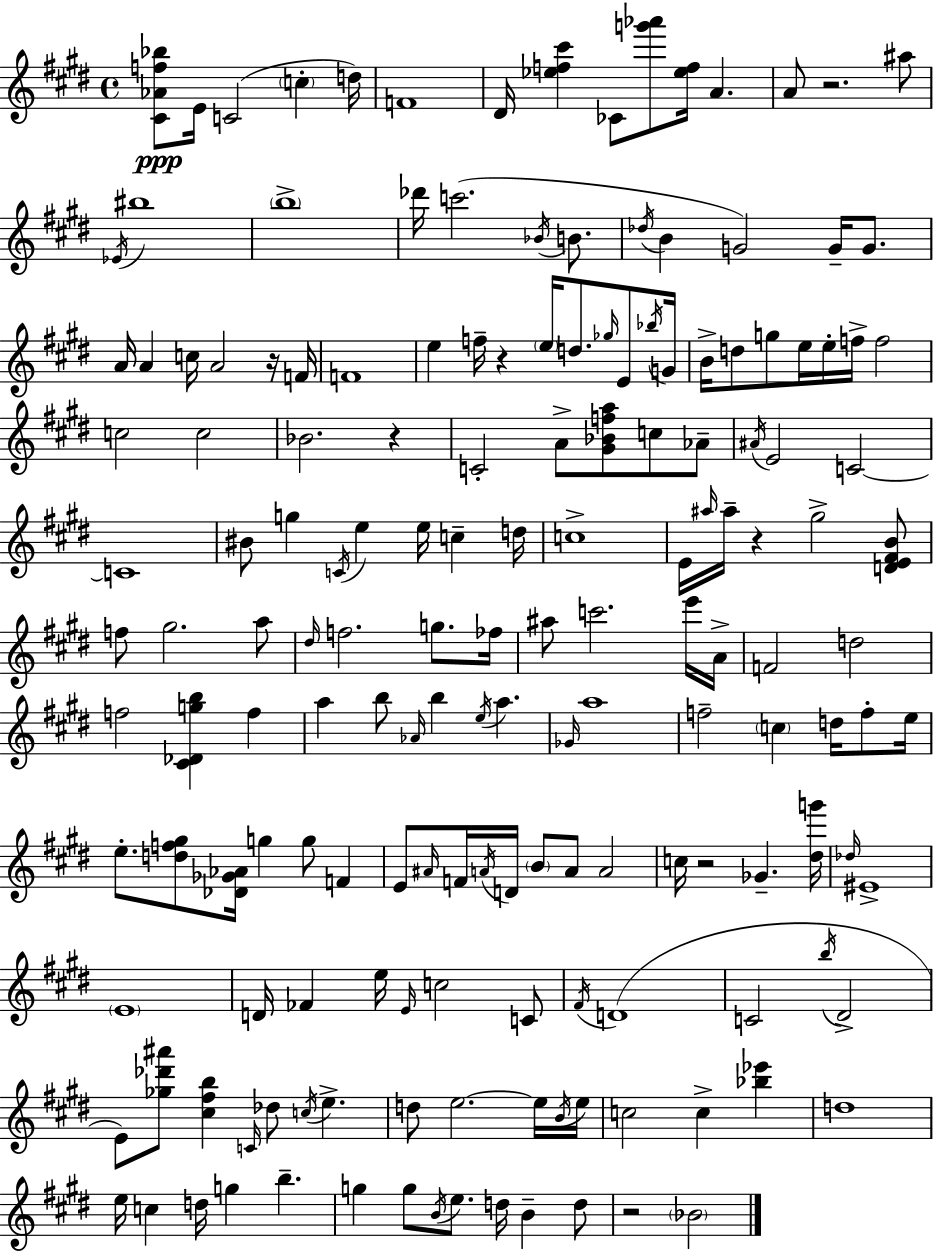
X:1
T:
M:C
L:1/8
K:E
!ppp![C_A=f_b] E/2 (=C4 .=c2 =d/2) | =F8 | D/2 [_e=fc']2 _C [=g'_a'] [_e=f]/2 =A3 | A z6 ^a |
{/_E/2} ^b8 | !accent!b8 | _d'/2 (=c'6 {/_B/2} =B3/2 | {/_d/2} B2 =G4) !tenuto!=G/2 =G3/2 |
A/2 A2 =c/2 A4 z/2 =F/2 | =F8 | e2 !tenuto!=f/2 z2 e/2 =d3/2 {_g/2} E {/_b/2} =G/2 | !accent!B/2 =d =g e/2 .e/2 !accent!=f/2 =f4 |
=c4 =c4 | _B6 z2 | .=C4 !accent!A [G_B=fa] =c !tenuto!_A | {/^A/2} E4 =C4- |
=C8 | ^B =g2 {/=C/2} e2 e/2 !tenuto!=c2 =d/2 | !accent!=c8 | E/2 {^a/2} !tenuto!^a/2 z2 !accent!g4 [=DEFB] |
=f g6 a | {d/2} =f6 =g3/2 _f/2 | ^a =c'6 e'/2 !accent!=A/2 | =F4 =d4 |
=f4 [C_D=gb]2 =f2 | a2 b {_A/2} b2 {/e/2} =a3 | {_G/2} a8 | !tenuto!=f4 =c2 =d/2 .=f e/2 |
.e3/2 [=d=fg] [_D_G_A]/2 =g2 =g =F2 | E {^A/2} =F/2 {/=A/2} =D/2 B =A =A4 | =c/2 z4 !tenuto!_G3 [d=g']/2 | {_d/2} !accent!^E8 |
E8 | =D/2 _F2 e/2 {E/2} =c4 =C | {/F/2} (=D8 | =C4 {/b/2} !accent!D4 |
E) [_g_d'^a'] [cfb]2 {=C/2} _d {/=c/2} !accent!e3 | =d e6- e/2 {/B/2} e/2 | =c4 !accent!=c2 [_b_e']2 | =d8 |
e/2 =c2 =d/2 =g2 !tenuto!b3 | =g2 =g {/B/2} e3/2 =d/2 !tenuto!B2 =d | z4 _B4 |]